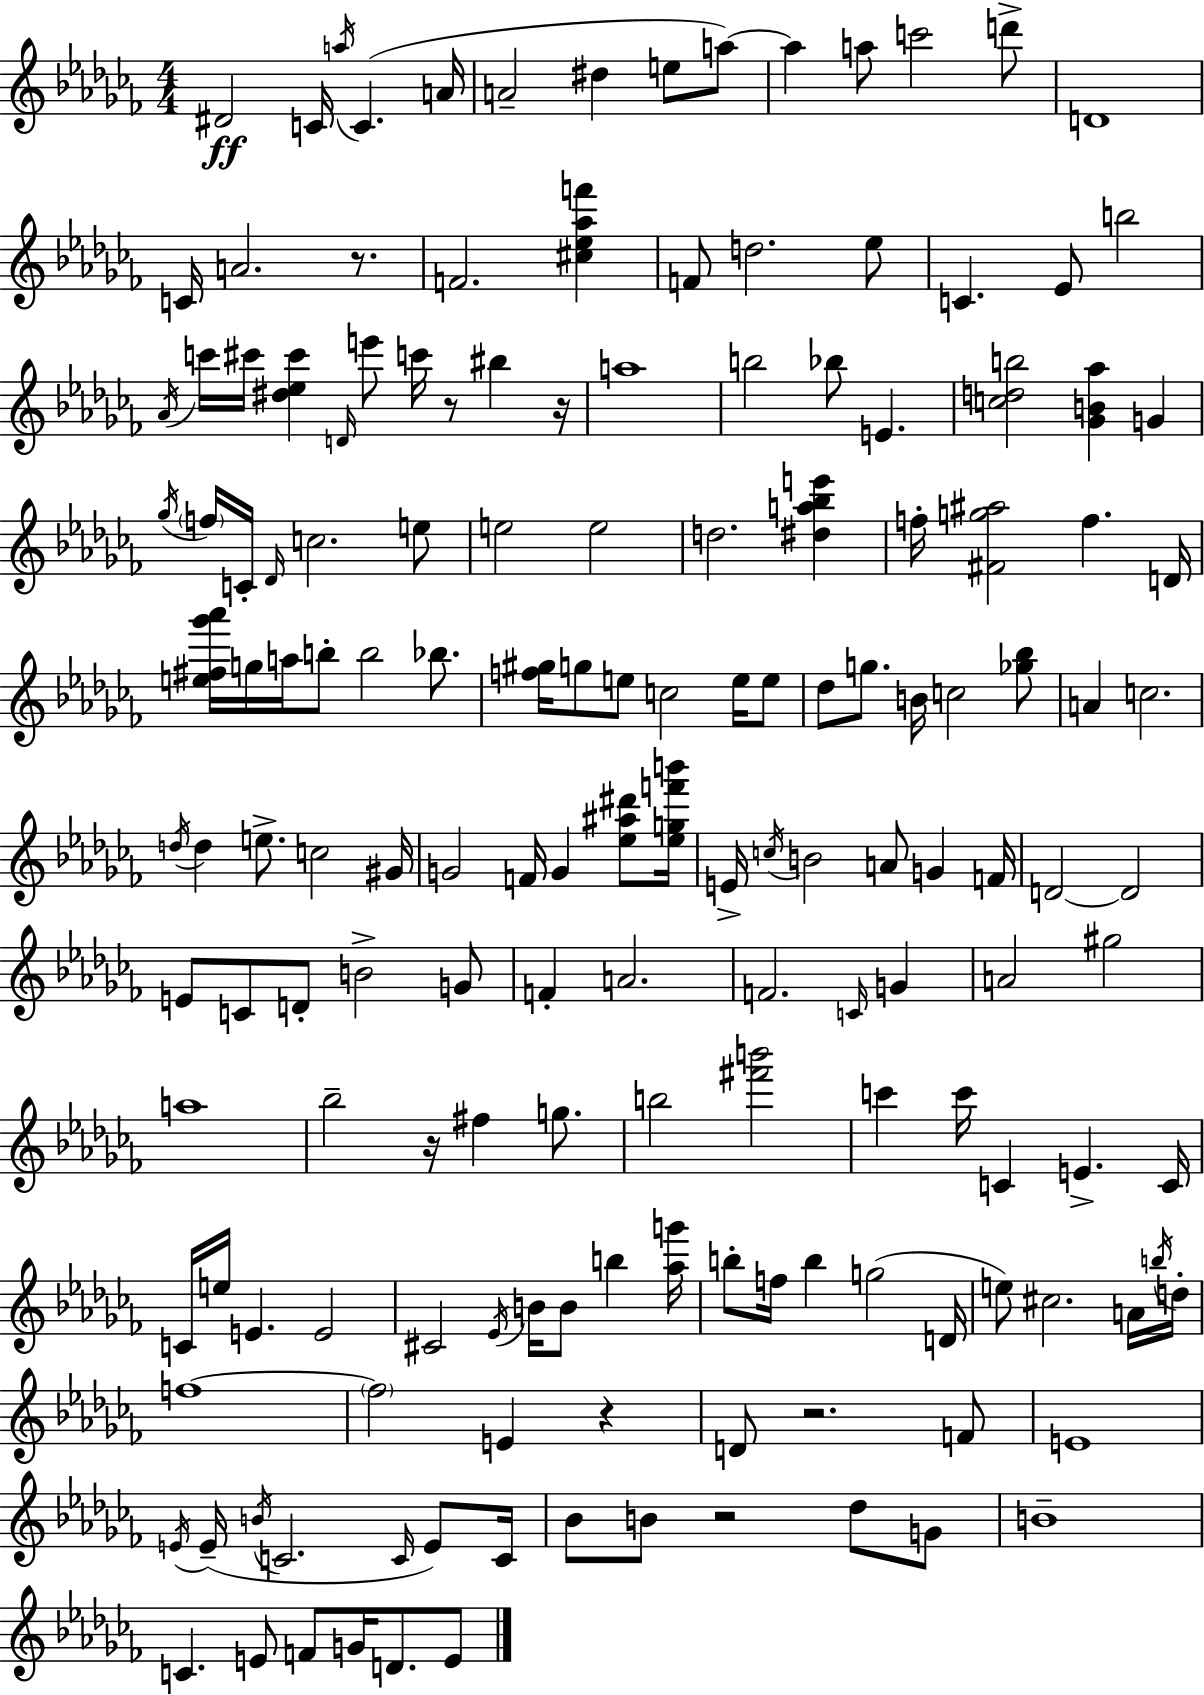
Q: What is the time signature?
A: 4/4